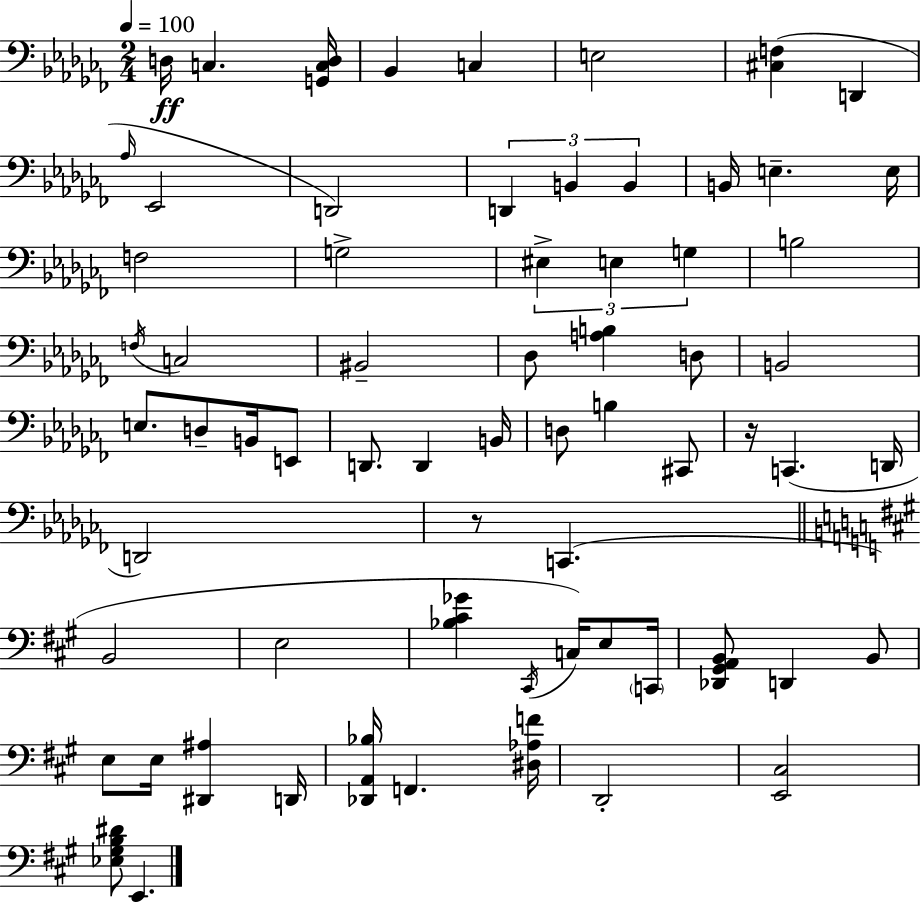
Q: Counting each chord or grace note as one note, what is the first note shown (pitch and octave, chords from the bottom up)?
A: D3